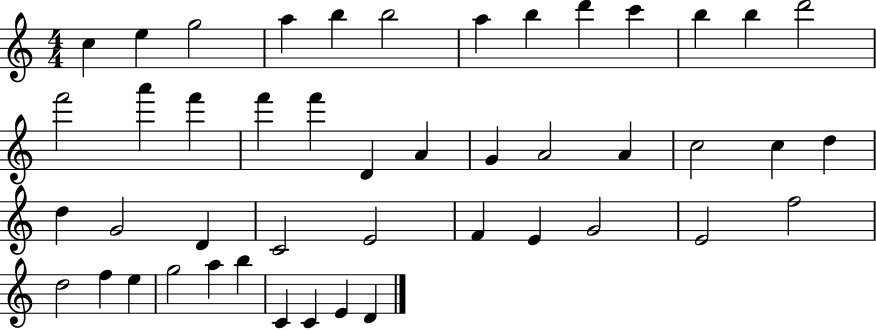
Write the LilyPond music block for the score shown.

{
  \clef treble
  \numericTimeSignature
  \time 4/4
  \key c \major
  c''4 e''4 g''2 | a''4 b''4 b''2 | a''4 b''4 d'''4 c'''4 | b''4 b''4 d'''2 | \break f'''2 a'''4 f'''4 | f'''4 f'''4 d'4 a'4 | g'4 a'2 a'4 | c''2 c''4 d''4 | \break d''4 g'2 d'4 | c'2 e'2 | f'4 e'4 g'2 | e'2 f''2 | \break d''2 f''4 e''4 | g''2 a''4 b''4 | c'4 c'4 e'4 d'4 | \bar "|."
}